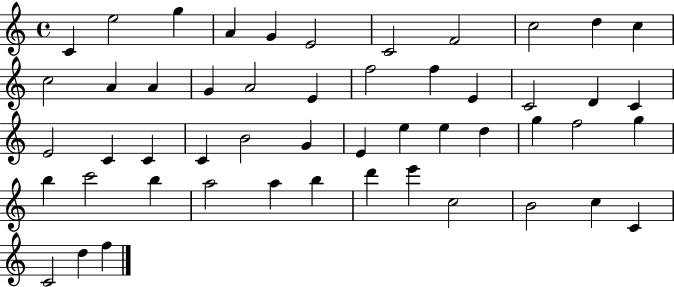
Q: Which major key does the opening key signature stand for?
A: C major